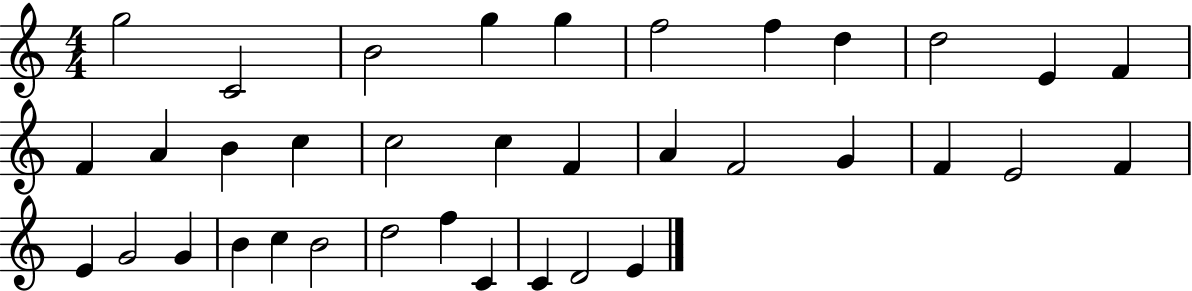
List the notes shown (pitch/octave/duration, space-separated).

G5/h C4/h B4/h G5/q G5/q F5/h F5/q D5/q D5/h E4/q F4/q F4/q A4/q B4/q C5/q C5/h C5/q F4/q A4/q F4/h G4/q F4/q E4/h F4/q E4/q G4/h G4/q B4/q C5/q B4/h D5/h F5/q C4/q C4/q D4/h E4/q